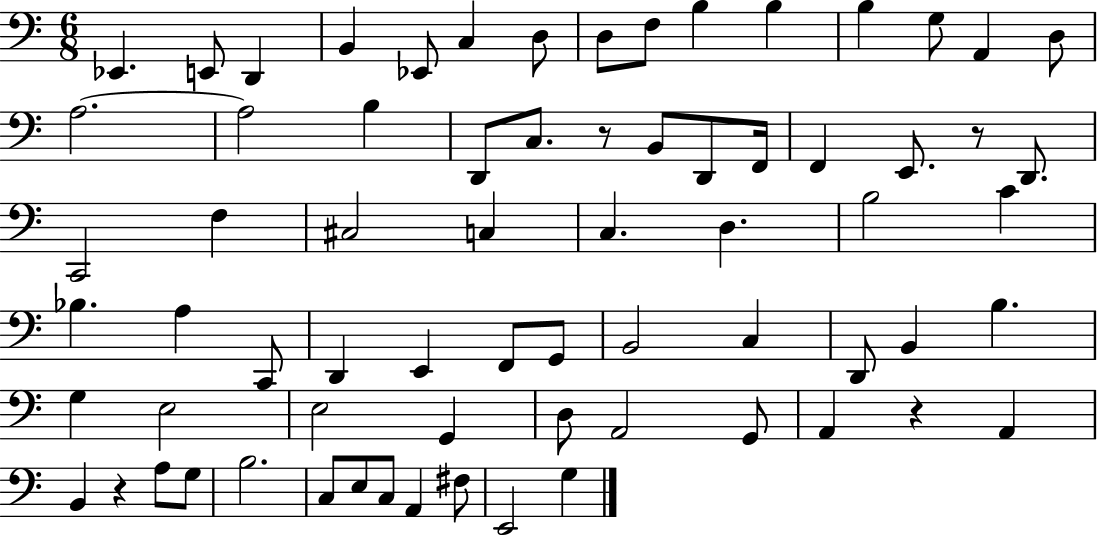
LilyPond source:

{
  \clef bass
  \numericTimeSignature
  \time 6/8
  \key c \major
  ees,4. e,8 d,4 | b,4 ees,8 c4 d8 | d8 f8 b4 b4 | b4 g8 a,4 d8 | \break a2.~ | a2 b4 | d,8 c8. r8 b,8 d,8 f,16 | f,4 e,8. r8 d,8. | \break c,2 f4 | cis2 c4 | c4. d4. | b2 c'4 | \break bes4. a4 c,8 | d,4 e,4 f,8 g,8 | b,2 c4 | d,8 b,4 b4. | \break g4 e2 | e2 g,4 | d8 a,2 g,8 | a,4 r4 a,4 | \break b,4 r4 a8 g8 | b2. | c8 e8 c8 a,4 fis8 | e,2 g4 | \break \bar "|."
}